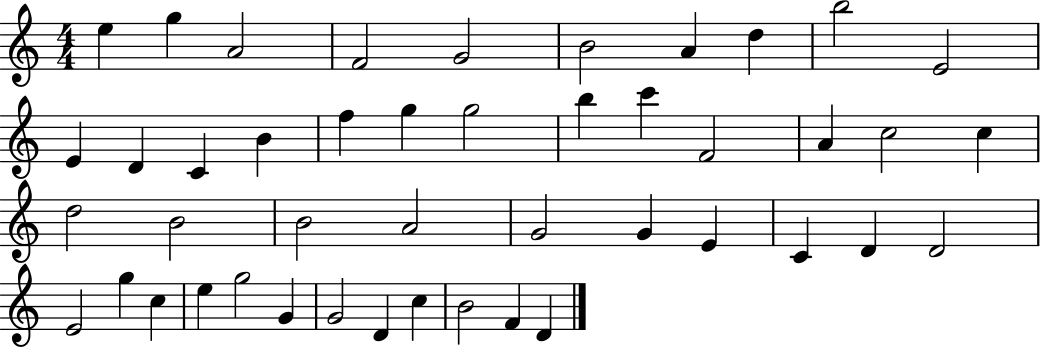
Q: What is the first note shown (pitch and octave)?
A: E5